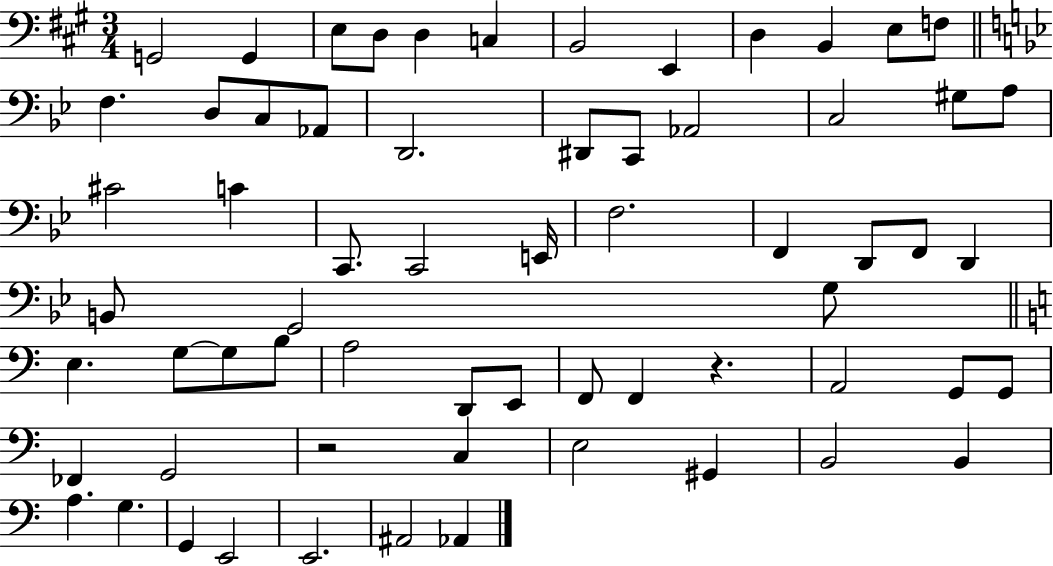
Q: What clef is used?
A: bass